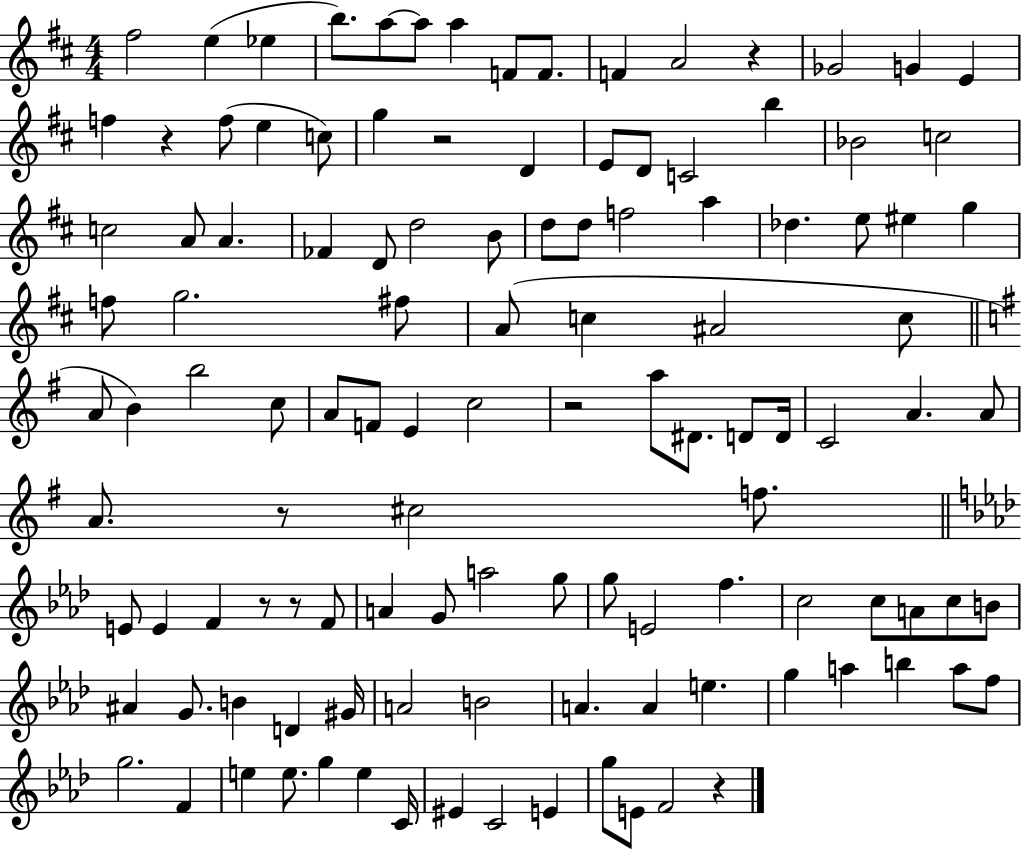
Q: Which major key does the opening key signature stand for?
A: D major